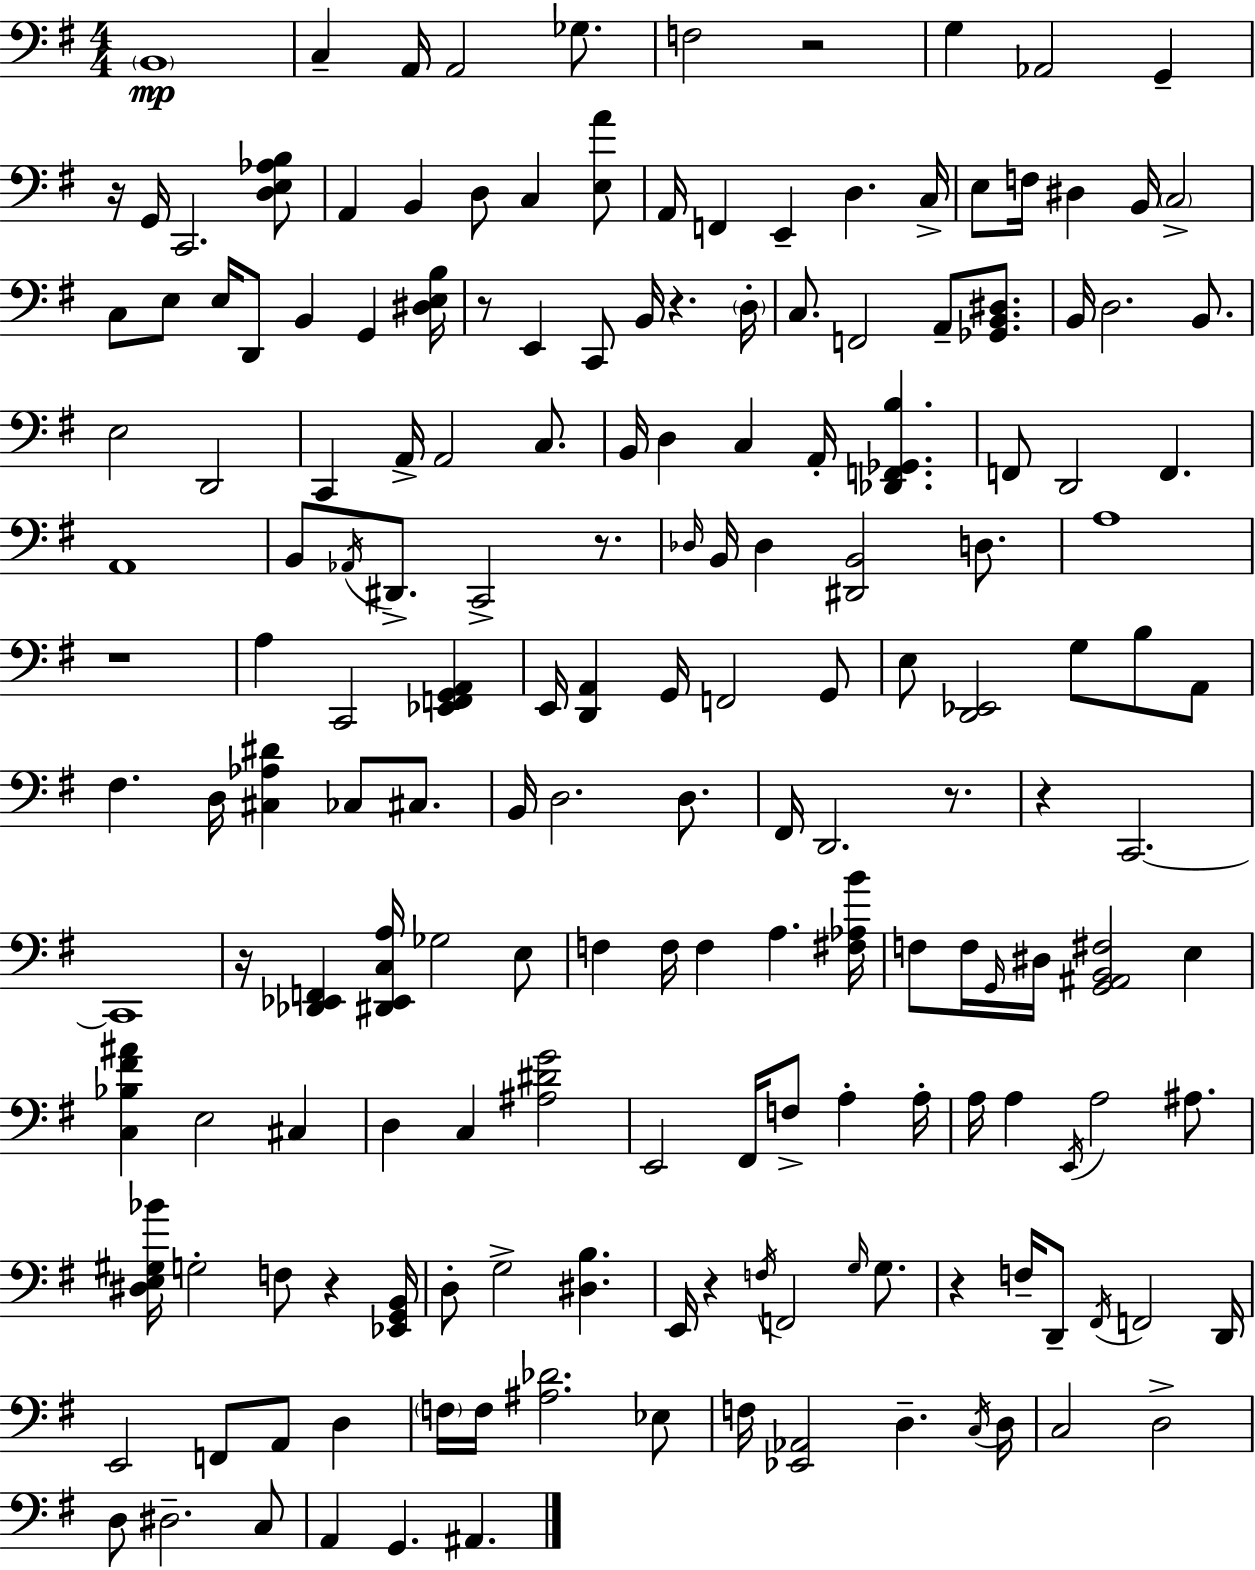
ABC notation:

X:1
T:
M:4/4
L:1/8
K:G clef=bass
!mp!B,,8 | !tenuto!C,2 A,,/2 A,,4 _G,3/2 | =F,4 z4 | G,2 _A,,4 !tenuto!G,,2 |
z/2 G,,/2 C,,6 [D,E,_A,B,] | A,,2 B,,2 D, C,2 [E,A] | A,,/2 =F,,2 !tenuto!E,,2 D,3 !accent!C,/2 | E, =F,/2 ^D,2 B,,/2 !accent!C,4 |
C, E, E,/2 D,, B,,2 G,,2 [^D,E,B,]/2 | z E,,2 C,, B,,/2 z3 .D,/2 | C,3/2 =F,,4 !tenuto!A,, [_G,,B,,^D,]3/2 | B,,/2 D,6 B,,3/2 |
E,4 D,,4 | C,,2 !accent!A,,/2 A,,4 C,3/2 | B,,/2 D,2 C,2 .A,,/2 [_D,,=F,,_G,,B,]3 | =F,, D,,4 =F,,3 |
A,,8 | B,, {/_A,,/2} !accent!^D,,3/2 !accent!C,,4 z3/2 | {_D,/2} B,,/2 _D,2 [^D,,B,,]4 =D,3/2 | A,8 |
z8 | A,2 C,,4 [_E,,=F,,G,,A,,]2 | E,,/2 [D,,A,,]2 G,,/2 =F,,4 G,, | E, [D,,_E,,]4 G, B, A,, |
F,3 D,/2 [^C,_A,^D]2 _C, ^C,3/2 | B,,/2 D,6 D,3/2 | F,,/2 D,,6 z3/2 | z2 C,,6- |
C,,8 | z/2 [_D,,_E,,=F,,]2 [^D,,_E,,C,A,]/2 _G,4 =E, | =F,2 =F,/2 =F,2 A,3 [^F,_A,B]/2 | =F, =F,/2 {G,,/2} ^D,/2 [G,,^A,,B,,^F,]4 E,2 |
[C,_B,F^A]2 E,4 ^C,2 | D,2 C,2 [^A,^DG]4 | E,,4 F,,/2 !accent!=F, .A,2 .A,/2 | A,/2 A,2 {/E,,/2} A,4 ^A,3/2 |
[^D,E,^G,_B]/2 .=G,4 =F, z2 [_E,,=G,,=B,,]/2 | .D, !accent!G,4 [^D,B,]3 | E,,/2 z2 {/=F,/2} =F,,4 {G,/2} G,3/2 | z2 !tenuto!=F,/2 !tenuto!D,, {/^F,,/2} =F,,4 D,,/2 |
E,,4 =F,, A,, D,2 | =F,/2 =F,/2 [^A,_D]6 _E, | =F,/2 [_E,,_A,,]4 !tenuto!D,3 {/C,/2} D,/2 | C,4 !accent!D,4 |
D, !tenuto!^D,6 C, | A,,2 G,,3 ^A,,3 |]